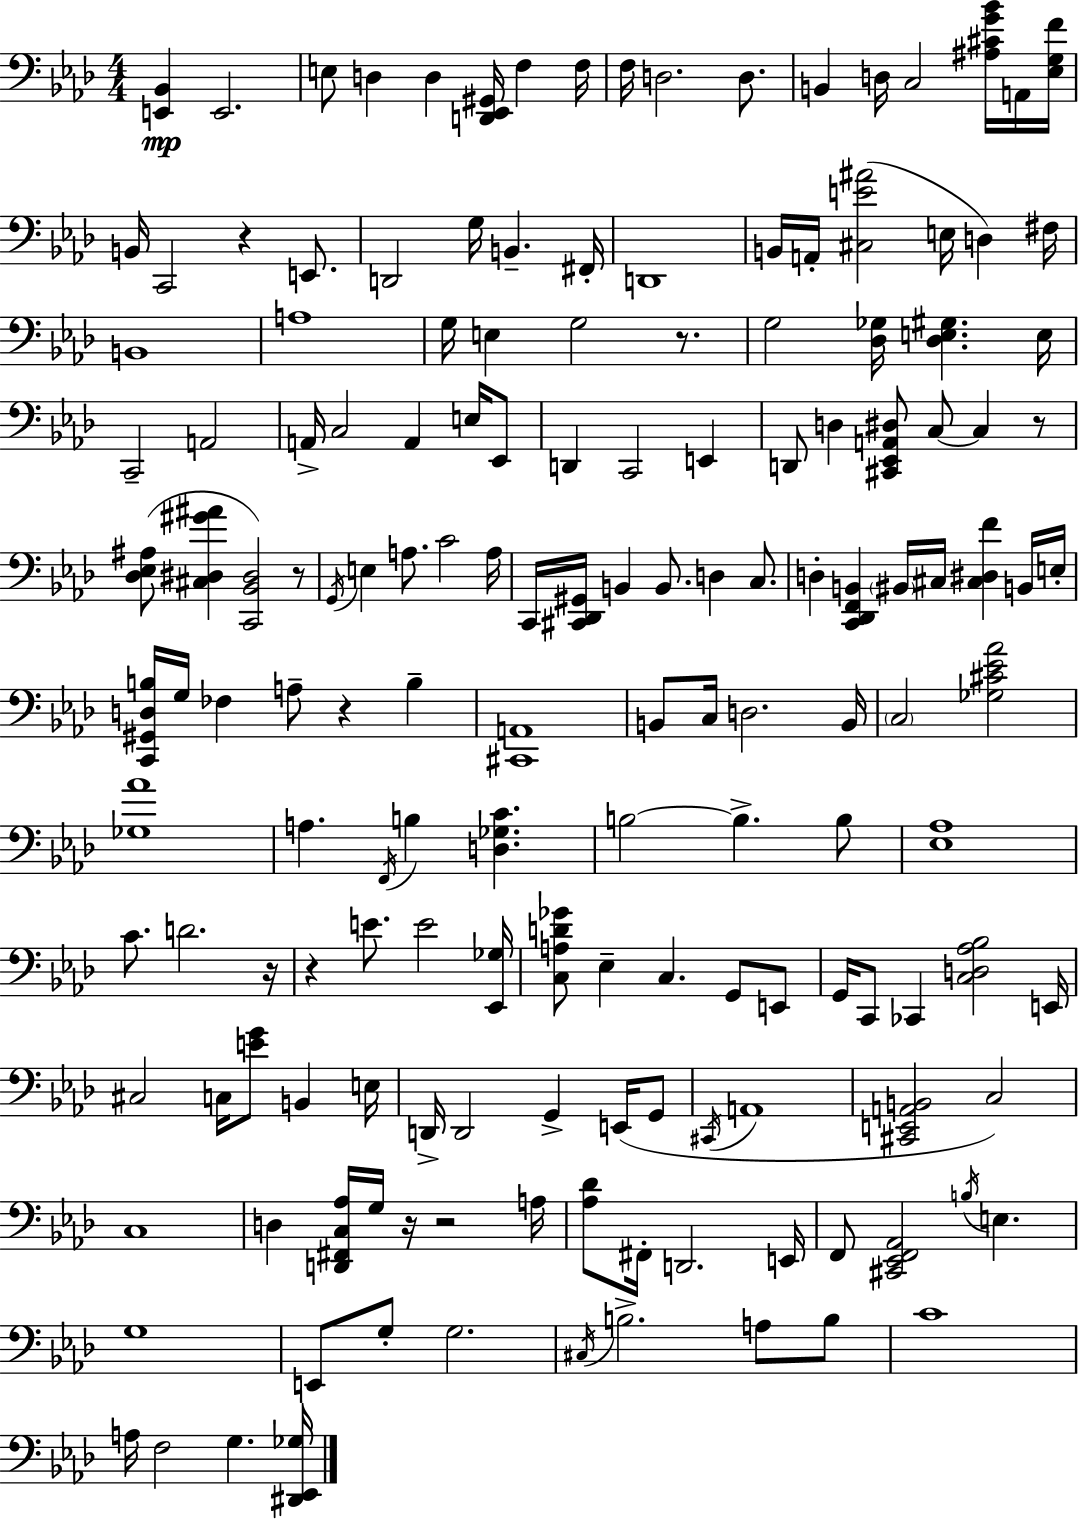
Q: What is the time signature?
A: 4/4